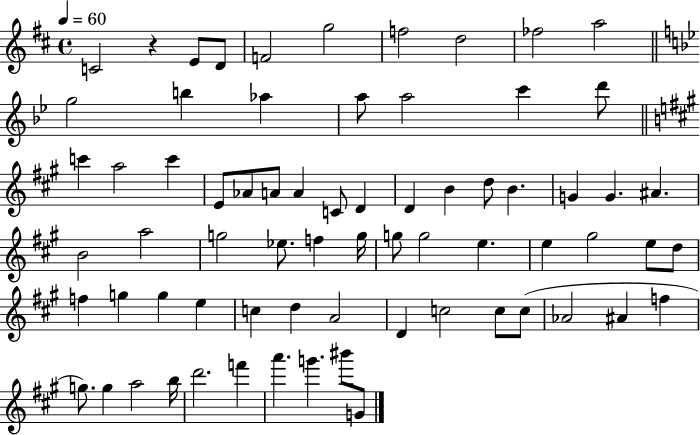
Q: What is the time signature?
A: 4/4